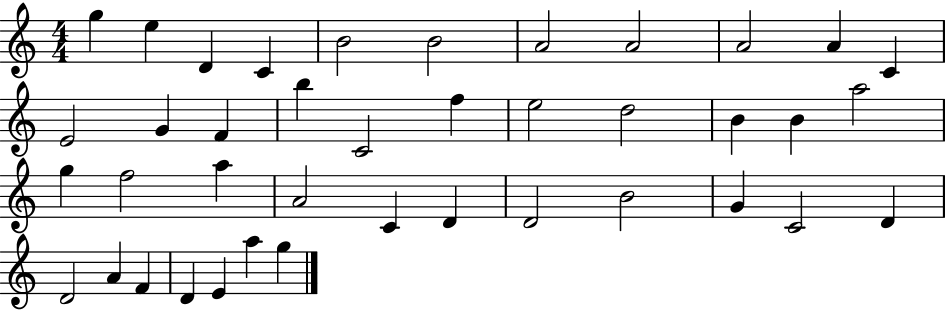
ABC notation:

X:1
T:
M:4/4
L:1/8
K:C
g2 e2 D2 C2 | B4 B4 | A4 A4 | A4 A2 C2 |
E4 G2 F2 | b2 C4 f2 | e4 d4 | B2 B2 a4 |
g2 f4 a2 | A4 C2 D2 | D4 B4 | G2 C4 D2 |
D4 A2 F2 | D2 E2 a2 g2 |]